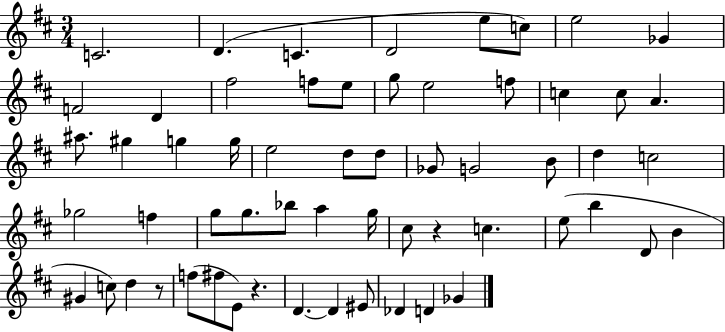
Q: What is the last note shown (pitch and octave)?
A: Gb4